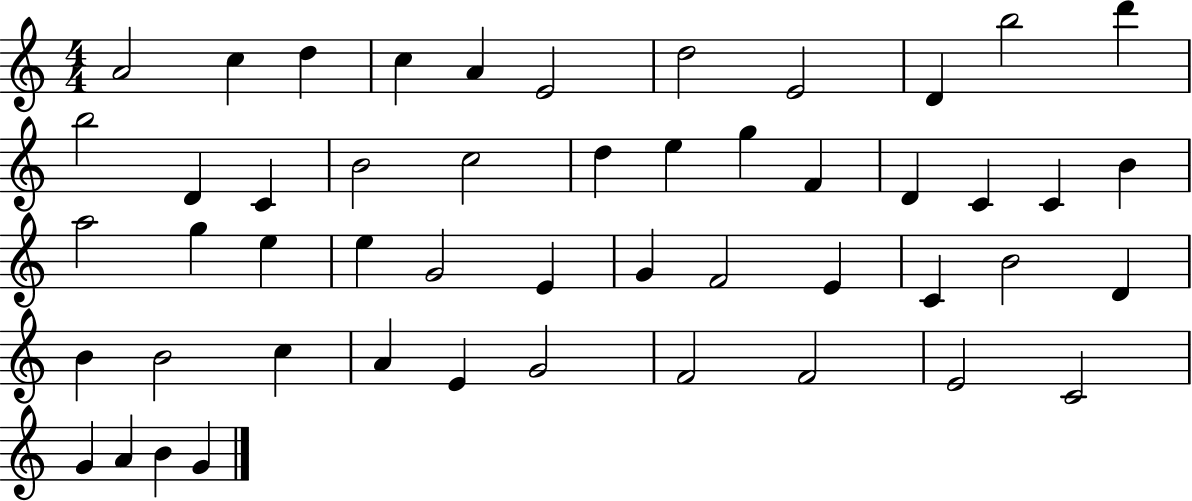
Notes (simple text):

A4/h C5/q D5/q C5/q A4/q E4/h D5/h E4/h D4/q B5/h D6/q B5/h D4/q C4/q B4/h C5/h D5/q E5/q G5/q F4/q D4/q C4/q C4/q B4/q A5/h G5/q E5/q E5/q G4/h E4/q G4/q F4/h E4/q C4/q B4/h D4/q B4/q B4/h C5/q A4/q E4/q G4/h F4/h F4/h E4/h C4/h G4/q A4/q B4/q G4/q